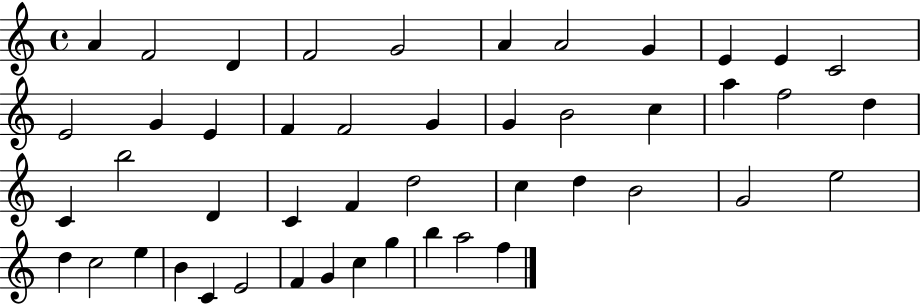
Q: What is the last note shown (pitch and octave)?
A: F5